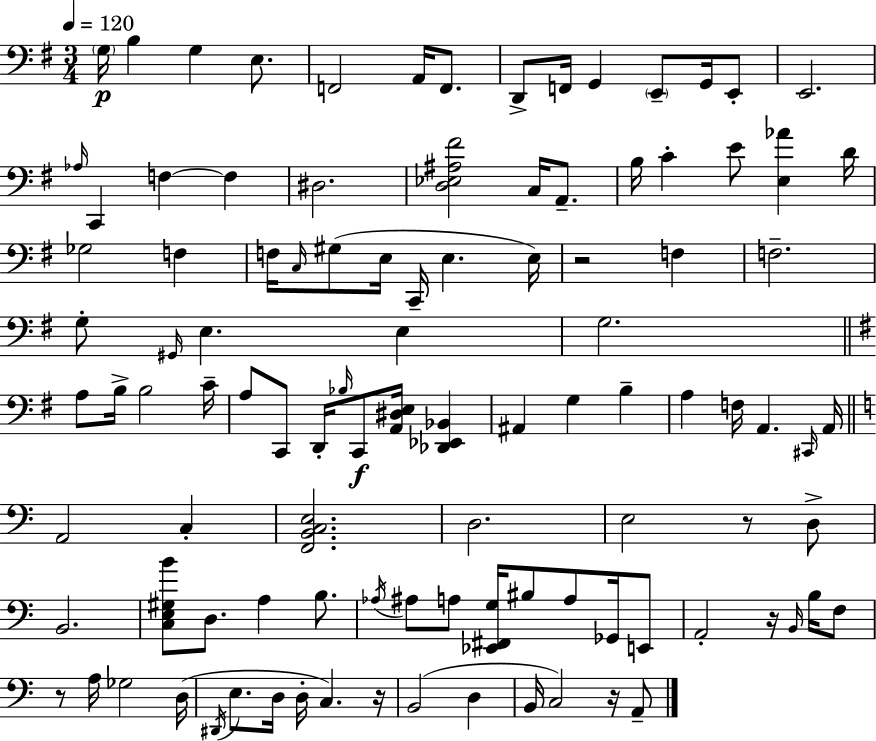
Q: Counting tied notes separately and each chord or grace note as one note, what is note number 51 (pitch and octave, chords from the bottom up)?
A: Bb3